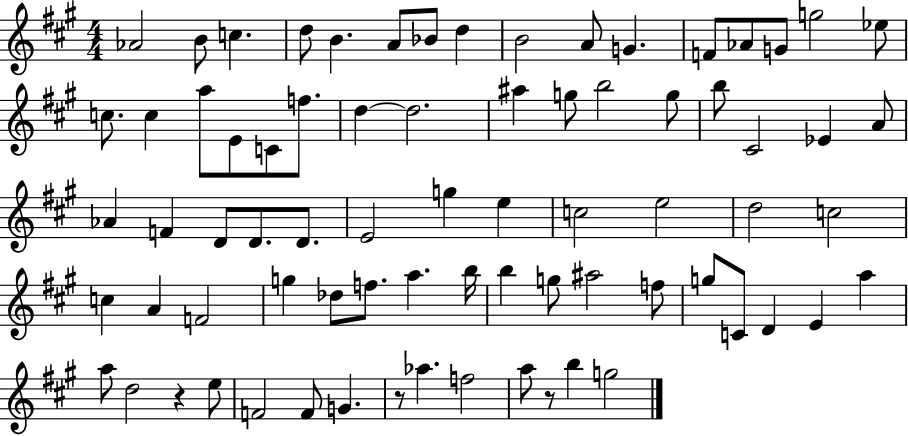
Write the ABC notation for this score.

X:1
T:
M:4/4
L:1/8
K:A
_A4 B =c3 | d B3 A _B d2 | B4 A =G3 | =F _A =G =g4 _e |
=c3/2 =c2 a E =C =f3/2 | d2- d6 | ^a2 =g b4 =g | b C4 _E2 A |
_A2 =F2 D D3/2 D3/2 | E4 =g2 e2 | =c4 e4 | d4 =c4 |
=c2 A2 =F4 | =g2 _d =f3/2 a3 b/2 | b2 =g ^a4 =f | =g =C D2 E2 a2 |
a d4 z2 e | =F4 =F =G3 | z _a3 =f4 | a z b2 =g4 |]